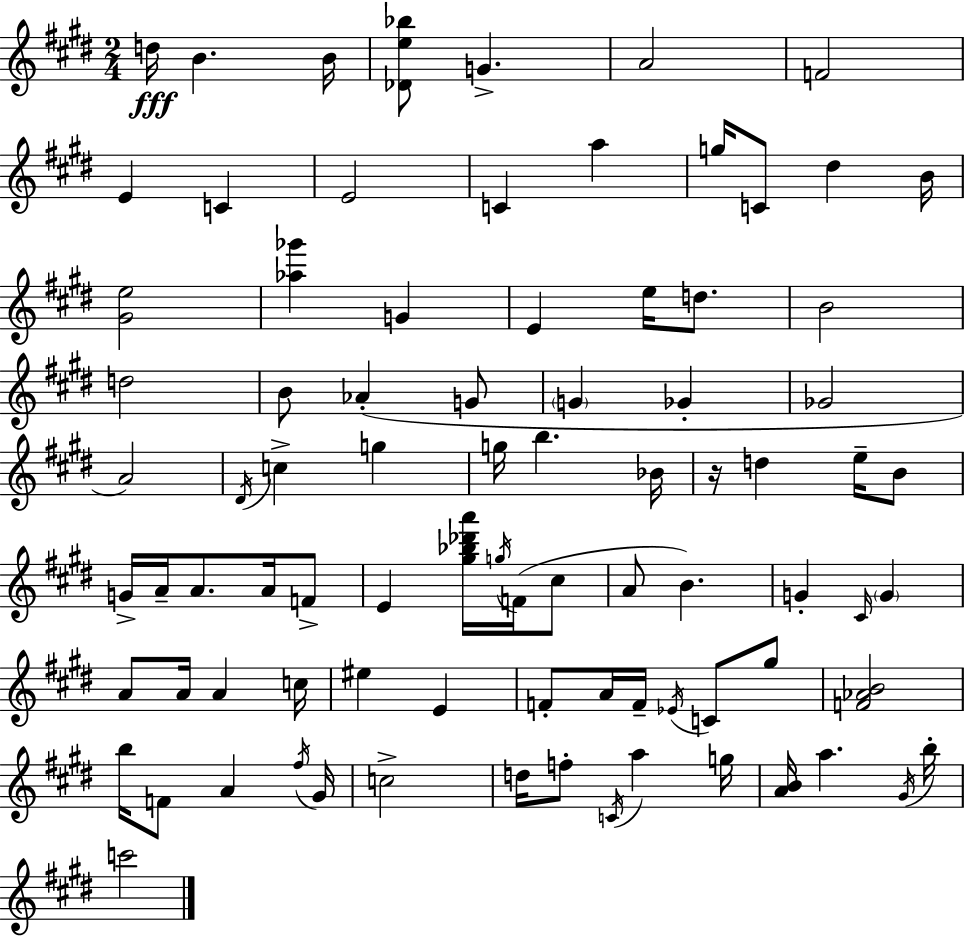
X:1
T:
M:2/4
L:1/8
K:E
!fff!=d/2 B3 B/2 | [_De_b] !accent!=G3 | A4 | =F4 |
E2 =C2 | E4 | =C2 a2 | =g/2 =C d2 B/2 |
[Ge]4 | [_a_g']2 =G2 | E2 e/2 =d3/2 | B4 |
=d4 | B (._A2 =G | =G2 ._G2 | _G4 |
A4) | {/D/2} !accent!=c2 =g2 | =g/2 b3 _B/2 | z/2 =d2 !tenuto!e/2 B |
!accent!=G/2 !tenuto!A/2 A3/2 A/2 !accent!=F | E2 [g_b_d'a']/2 {/=g/2} (=F/2 c | A B3) | .=G2 {C/2} =G2 |
A A/2 A2 =c/2 | ^e2 =E2 | .=F A/2 !tenuto!=F/2 {/_E/2} =C g | [=F_AB]4 |
b/2 =F A2 {/^f/2} G/2 | !accent!=c4 | =d/2 .=f {/=C/2} a2 =g/2 | [AB]/2 a3 {/G/2} .b/2 |
=c'4 |]